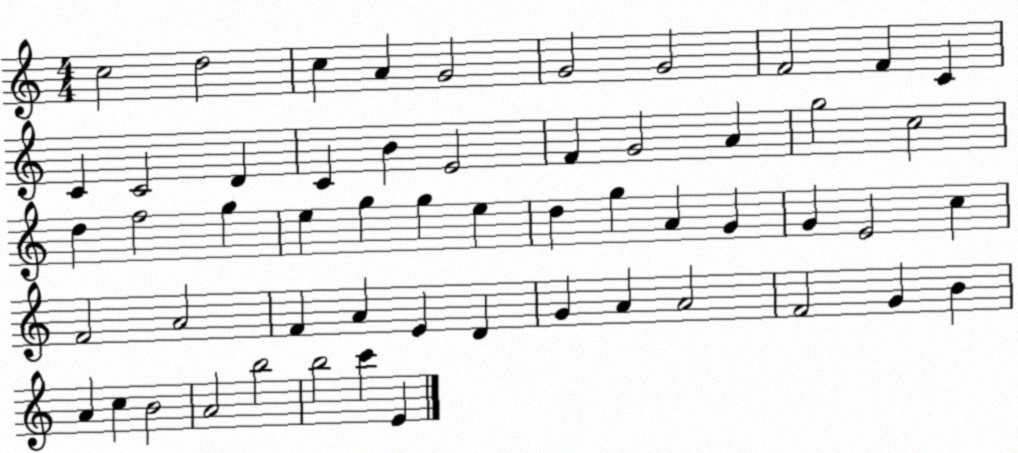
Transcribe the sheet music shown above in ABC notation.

X:1
T:
M:4/4
L:1/8
K:C
c4 d4 | c2 A2 G4 | G4 G4 | F4 F2 C2 |
C2 C4 D2 | C2 B2 E4 | F2 G4 A2 | g4 c4 |
d2 f4 g2 | e2 g2 g2 e2 | d2 g2 A2 G2 | G2 E4 c2 |
F4 A4 | F2 A2 E2 D2 | G2 A2 A4 | F4 G2 B2 |
A2 c2 B4 | A4 b4 | b4 c'2 E2 |]